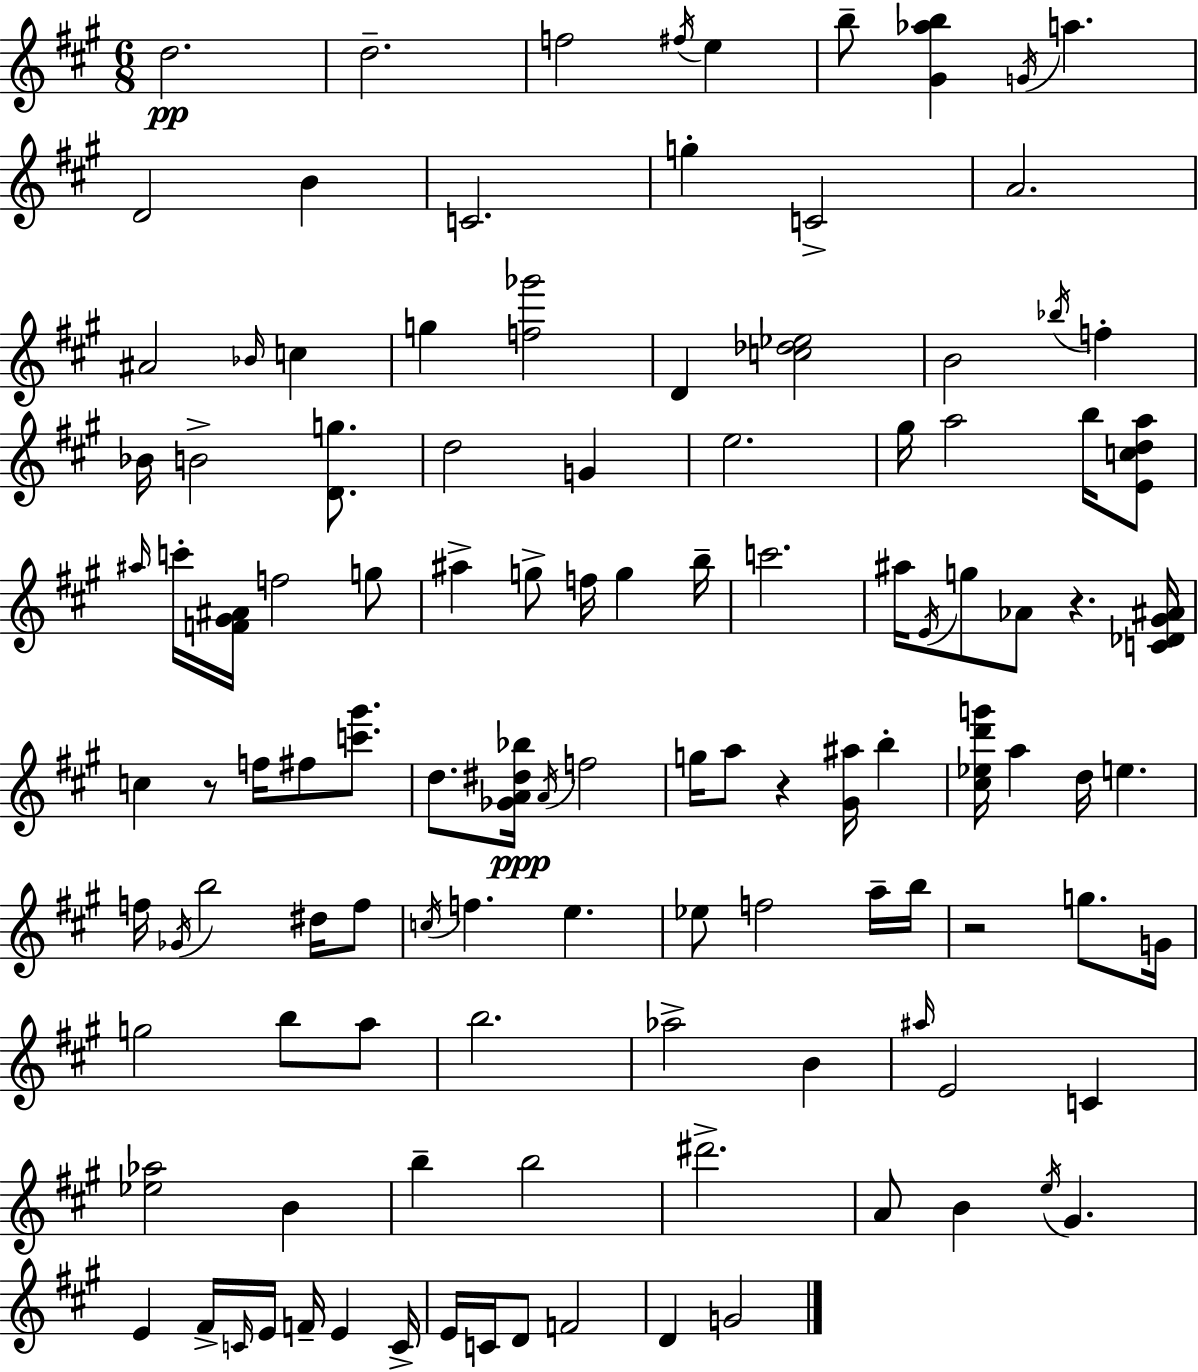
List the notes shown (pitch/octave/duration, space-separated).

D5/h. D5/h. F5/h {F#5/s} E5/q B5/e [G#4,Ab5,B5]/q {G4/s} A5/q. D4/h B4/q C4/h. G5/q C4/h A4/h. A#4/h {Bb4/s} C5/q G5/q [F5,Gb6]/h D4/q [C5,Db5,Eb5]/h B4/h {Bb5/s} F5/q Bb4/s B4/h [D4,G5]/e. D5/h G4/q E5/h. G#5/s A5/h B5/s [E4,C5,D5,A5]/e {A#5/s} C6/s [F4,G#4,A#4]/s F5/h G5/e A#5/q G5/e F5/s G5/q B5/s C6/h. A#5/s {E4/s} G5/e Ab4/e R/q. [C4,Db4,G#4,A#4]/s C5/q R/e F5/s F#5/e [C6,G#6]/e. D5/e. [Gb4,A4,D#5,Bb5]/s {A4/s} F5/h G5/s A5/e R/q [G#4,A#5]/s B5/q [C#5,Eb5,D6,G6]/s A5/q D5/s E5/q. F5/s {Gb4/s} B5/h D#5/s F5/e {C5/s} F5/q. E5/q. Eb5/e F5/h A5/s B5/s R/h G5/e. G4/s G5/h B5/e A5/e B5/h. Ab5/h B4/q {A#5/s} E4/h C4/q [Eb5,Ab5]/h B4/q B5/q B5/h D#6/h. A4/e B4/q {E5/s} G#4/q. E4/q F#4/s {C4/s} E4/s F4/s E4/q C4/s E4/s C4/s D4/e F4/h D4/q G4/h